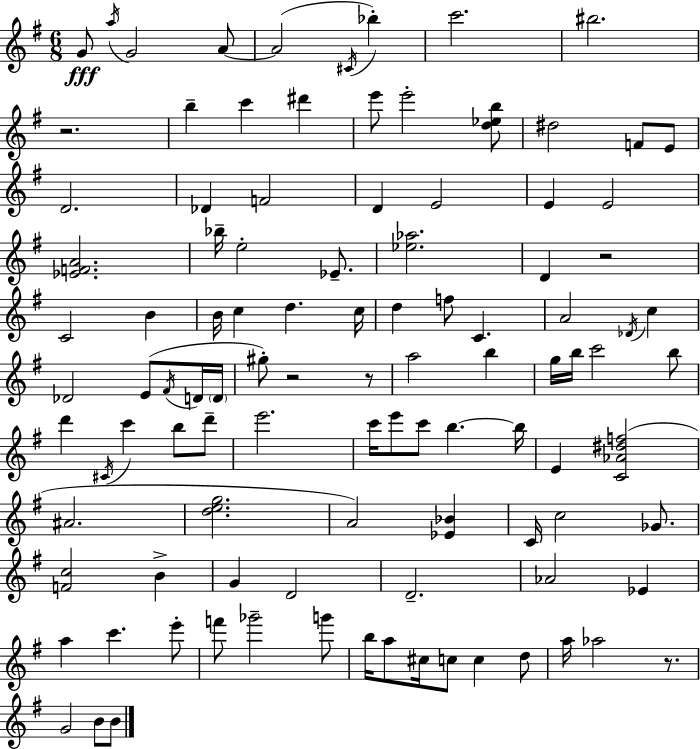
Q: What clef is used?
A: treble